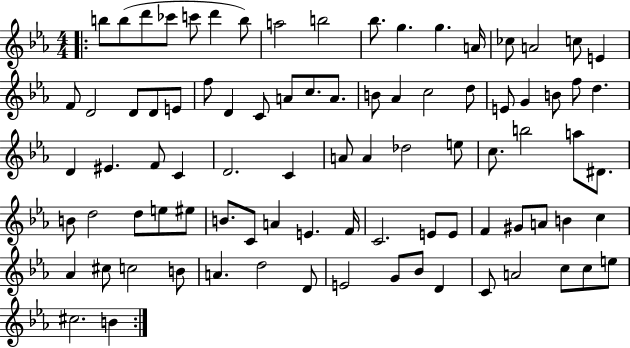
B5/e B5/e D6/e Cb6/e C6/e D6/q B5/e A5/h B5/h Bb5/e. G5/q. G5/q. A4/s Cb5/e A4/h C5/e E4/q F4/e D4/h D4/e D4/e E4/e F5/e D4/q C4/e A4/e C5/e. A4/e. B4/e Ab4/q C5/h D5/e E4/e G4/q B4/e F5/e D5/q. D4/q E#4/q. F4/e C4/q D4/h. C4/q A4/e A4/q Db5/h E5/e C5/e. B5/h A5/e D#4/e. B4/e D5/h D5/e E5/e E#5/e B4/e. C4/e A4/q E4/q. F4/s C4/h. E4/e E4/e F4/q G#4/e A4/e B4/q C5/q Ab4/q C#5/e C5/h B4/e A4/q. D5/h D4/e E4/h G4/e Bb4/e D4/q C4/e A4/h C5/e C5/e E5/e C#5/h. B4/q